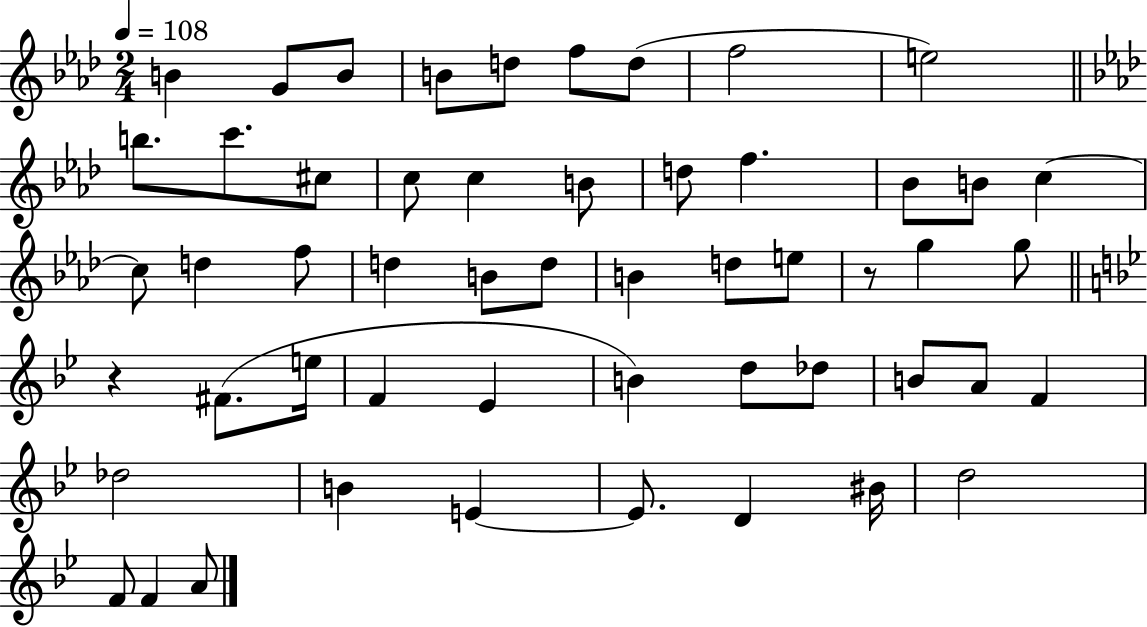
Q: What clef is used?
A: treble